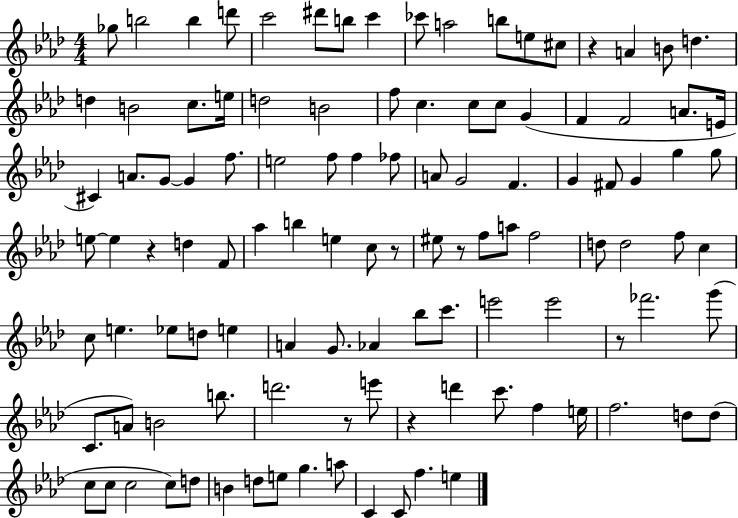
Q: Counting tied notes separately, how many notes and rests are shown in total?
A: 112